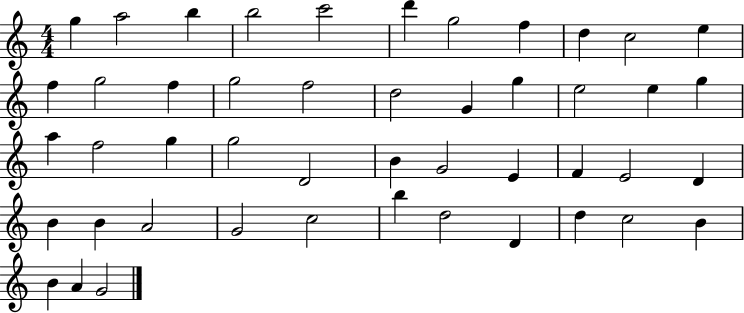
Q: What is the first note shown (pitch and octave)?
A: G5